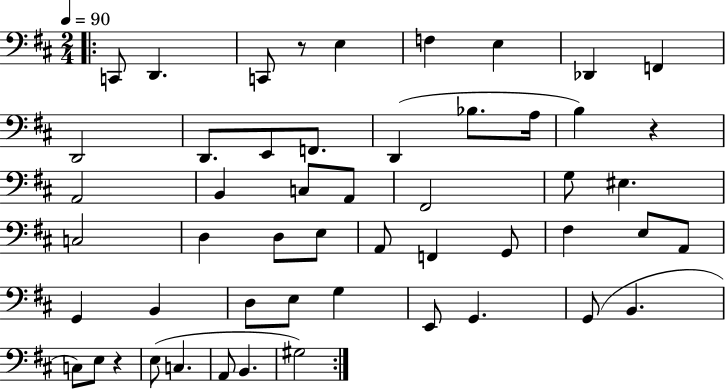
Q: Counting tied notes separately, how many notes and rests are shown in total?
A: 52